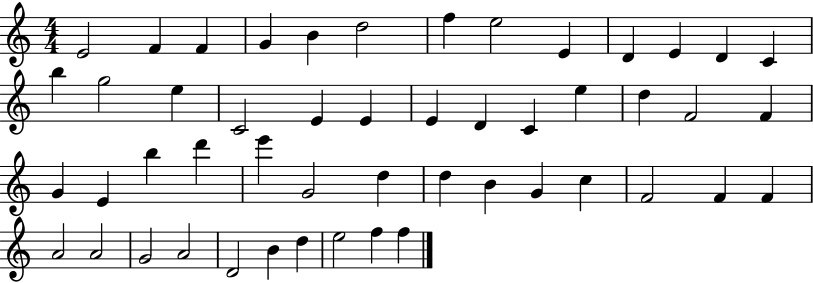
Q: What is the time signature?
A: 4/4